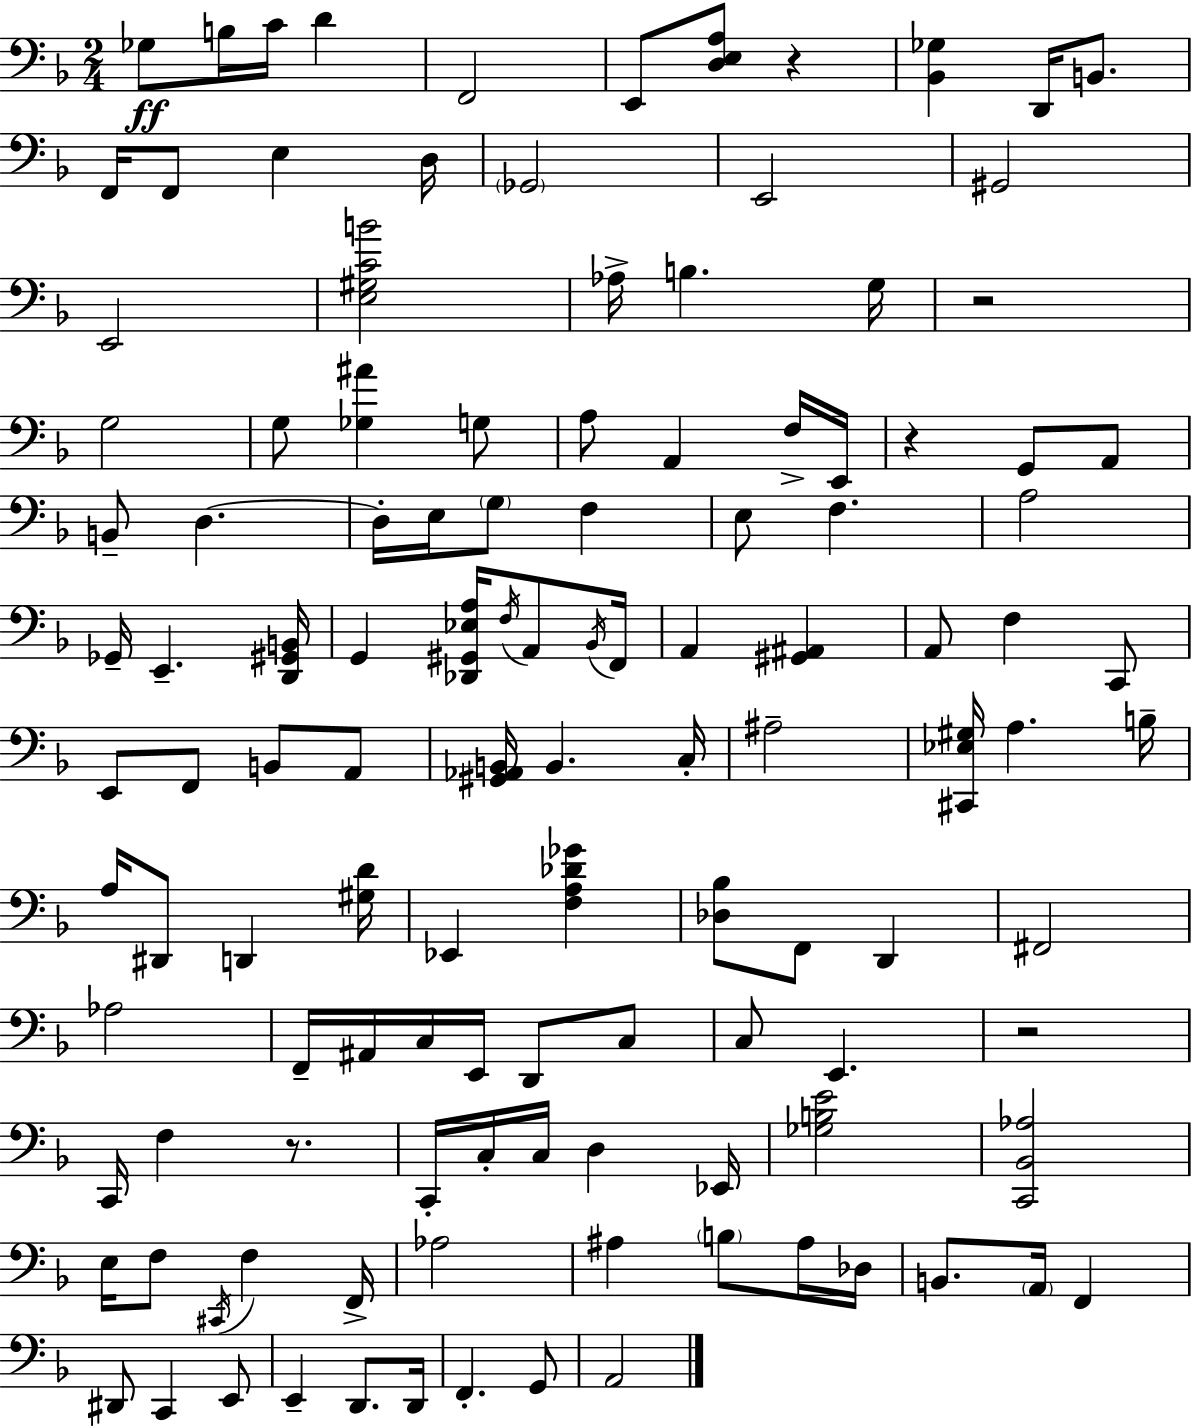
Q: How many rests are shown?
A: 5